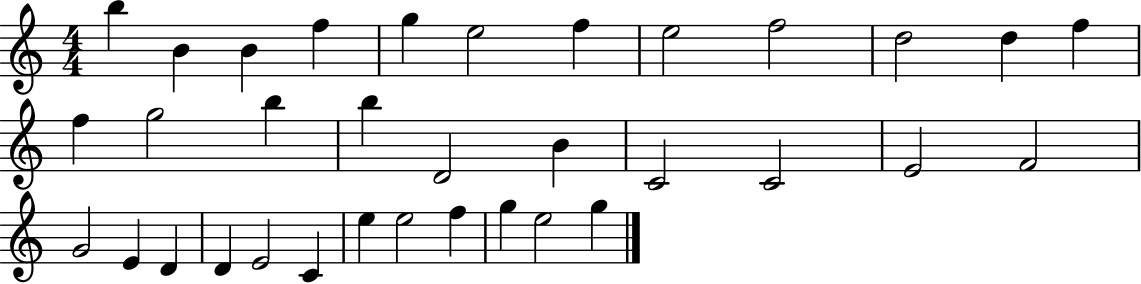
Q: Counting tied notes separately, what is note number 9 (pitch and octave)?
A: F5